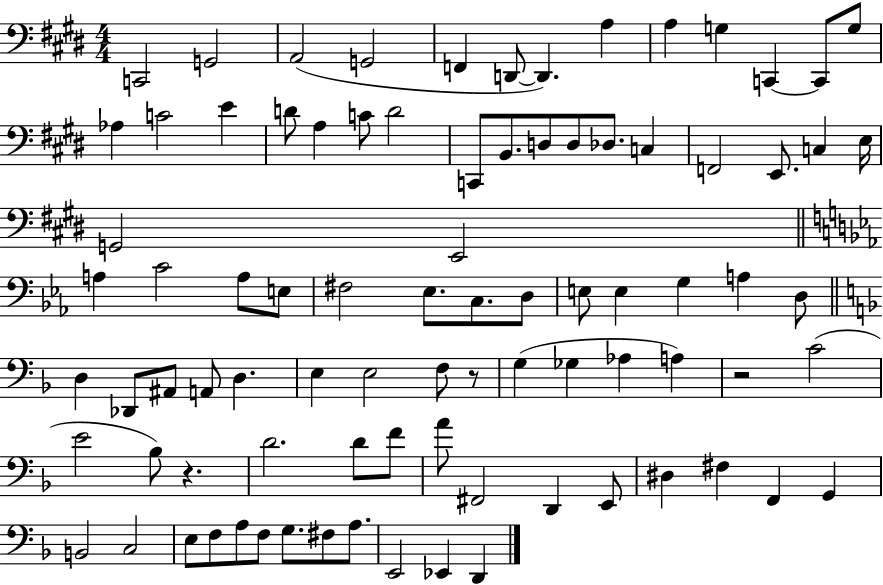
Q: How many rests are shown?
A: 3